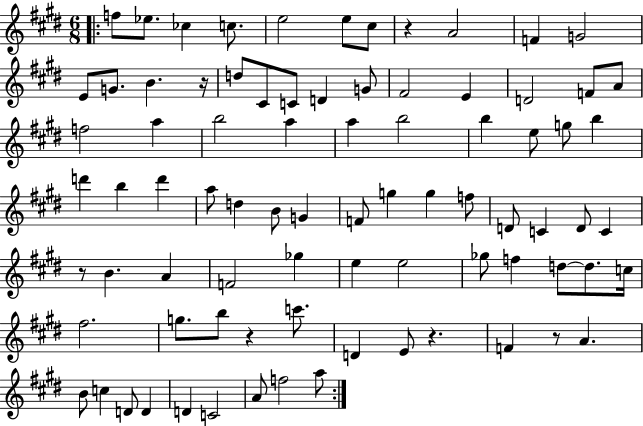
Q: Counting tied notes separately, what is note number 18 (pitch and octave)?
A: G4